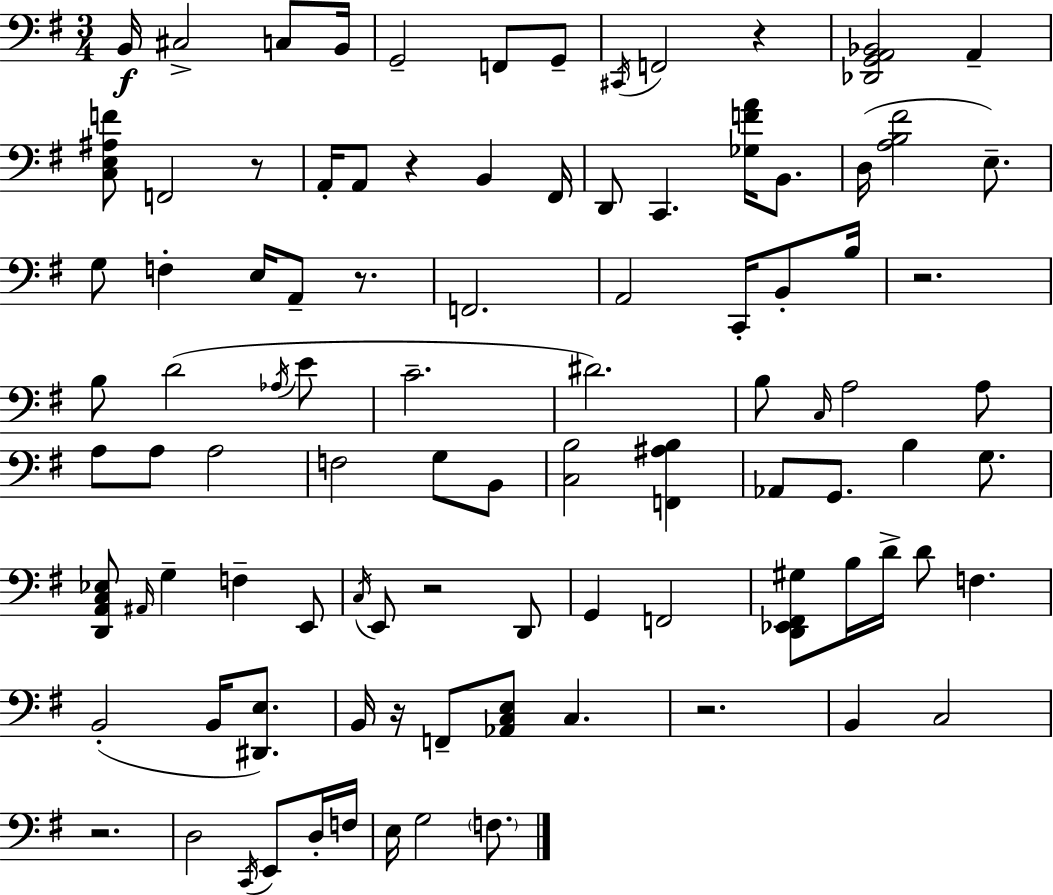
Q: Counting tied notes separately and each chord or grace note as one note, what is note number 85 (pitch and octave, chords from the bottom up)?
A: E3